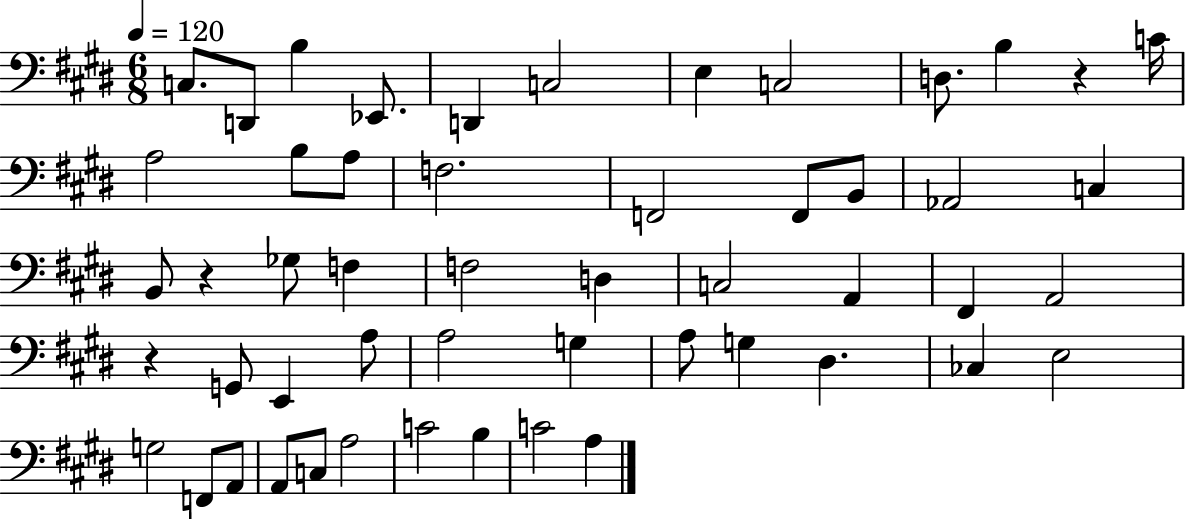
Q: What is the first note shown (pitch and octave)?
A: C3